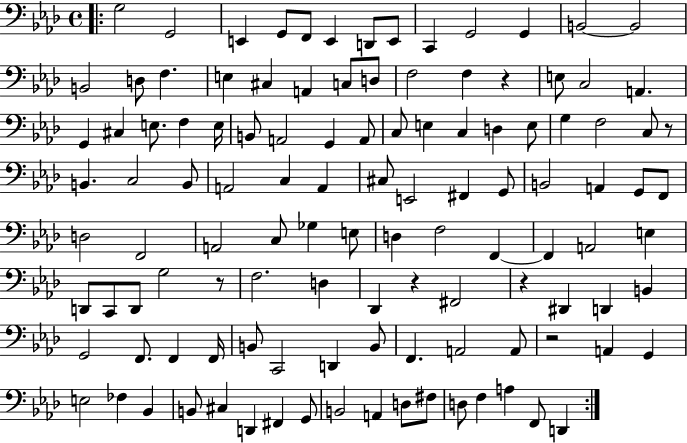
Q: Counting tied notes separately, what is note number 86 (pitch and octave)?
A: C2